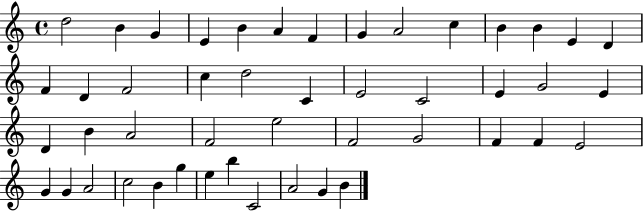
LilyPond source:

{
  \clef treble
  \time 4/4
  \defaultTimeSignature
  \key c \major
  d''2 b'4 g'4 | e'4 b'4 a'4 f'4 | g'4 a'2 c''4 | b'4 b'4 e'4 d'4 | \break f'4 d'4 f'2 | c''4 d''2 c'4 | e'2 c'2 | e'4 g'2 e'4 | \break d'4 b'4 a'2 | f'2 e''2 | f'2 g'2 | f'4 f'4 e'2 | \break g'4 g'4 a'2 | c''2 b'4 g''4 | e''4 b''4 c'2 | a'2 g'4 b'4 | \break \bar "|."
}